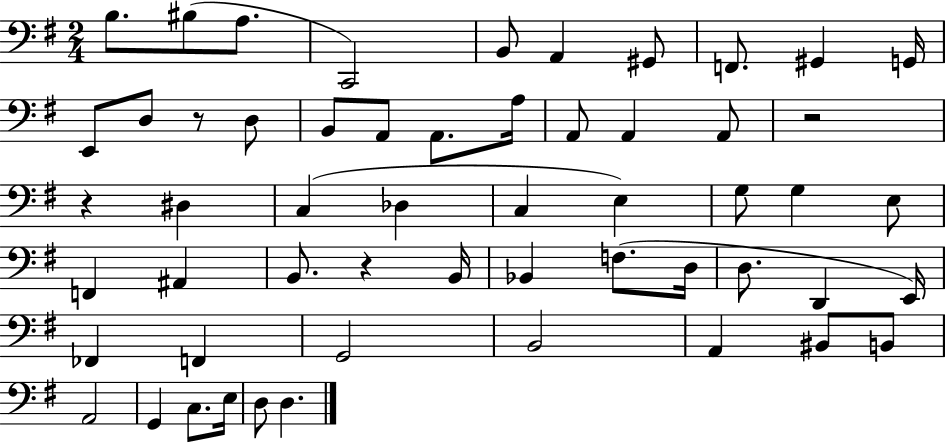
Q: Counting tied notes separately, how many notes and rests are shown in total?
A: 55